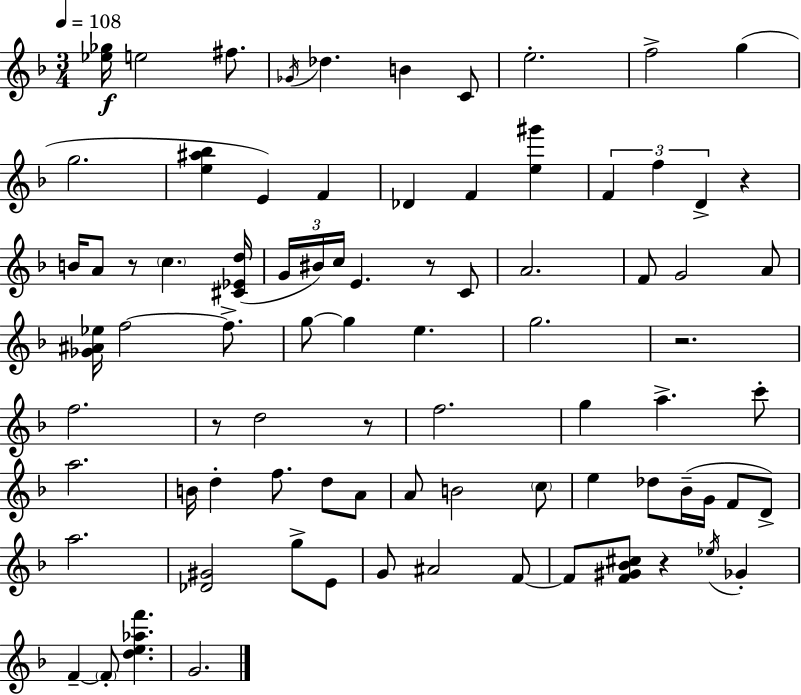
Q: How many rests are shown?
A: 7